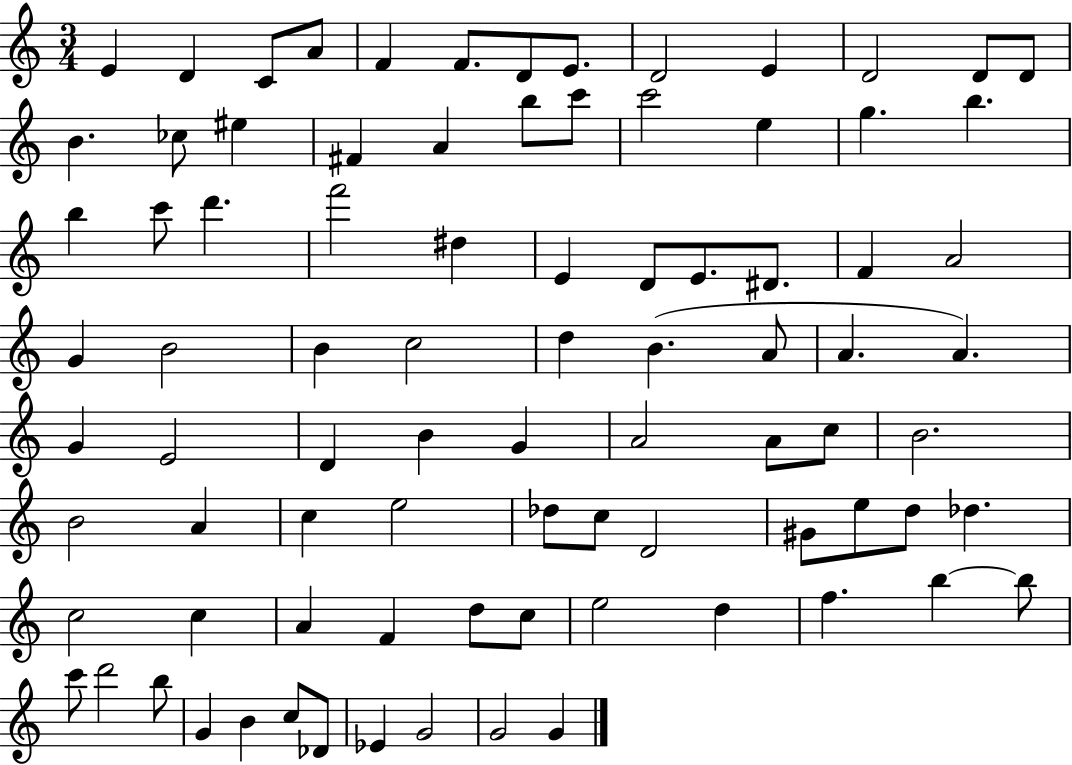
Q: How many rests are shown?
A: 0